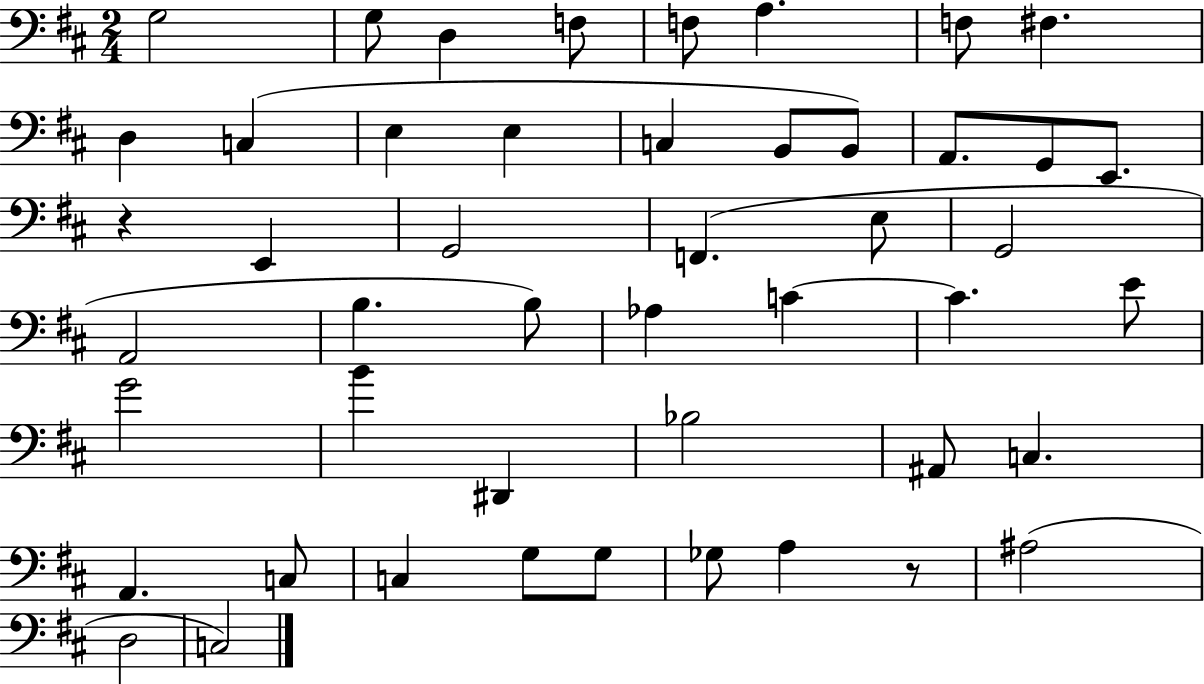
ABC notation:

X:1
T:
M:2/4
L:1/8
K:D clef=bass
G,4 | G, D,2 =F, | =F, A,3 | =F, ^F,3 |
D,2 (=C,2 | E,2 E,2 | =C,2 B,, B,,) | A,,3/2 G,, E,,3/2 |
z2 E,,2 | G,,4 | (=F,,3 E, | G,,4 |
A,,4 | B,3 B,) | _A,2 =C2- | =C3 E |
G4 | B2 ^D,,2 | _B,4 | ^A,, =C,3 |
A,,3 =C, | =C,2 G, G, | _G, A,2 z | (^A,4 |
D,4 | =C,4) |]